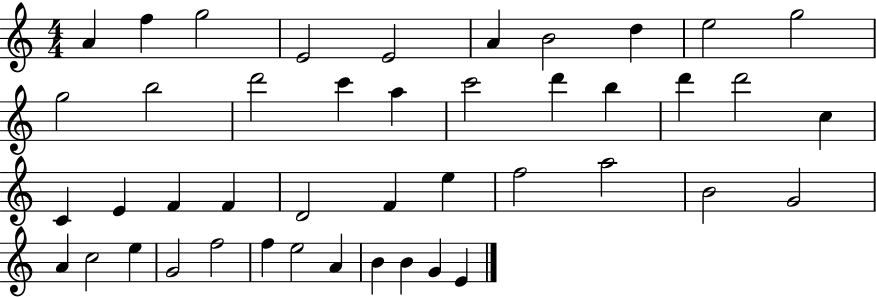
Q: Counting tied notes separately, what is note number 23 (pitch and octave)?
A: E4